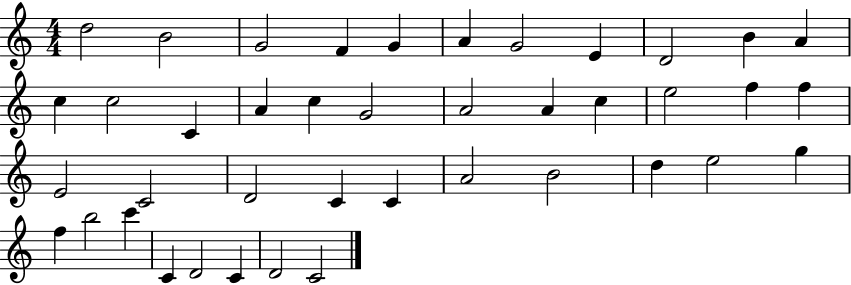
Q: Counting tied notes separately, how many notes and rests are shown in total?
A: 41